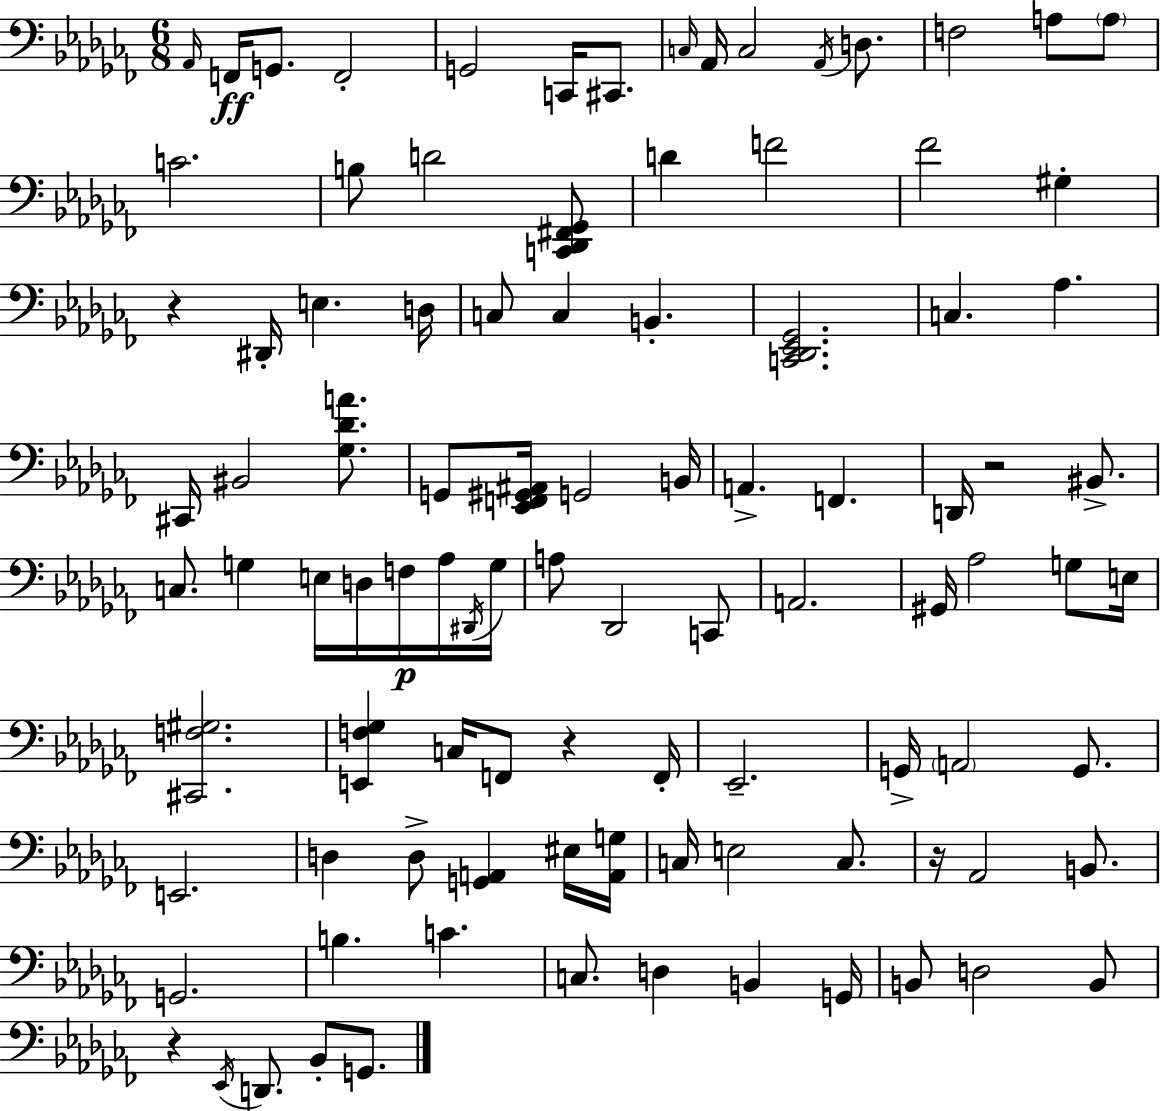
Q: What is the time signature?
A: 6/8